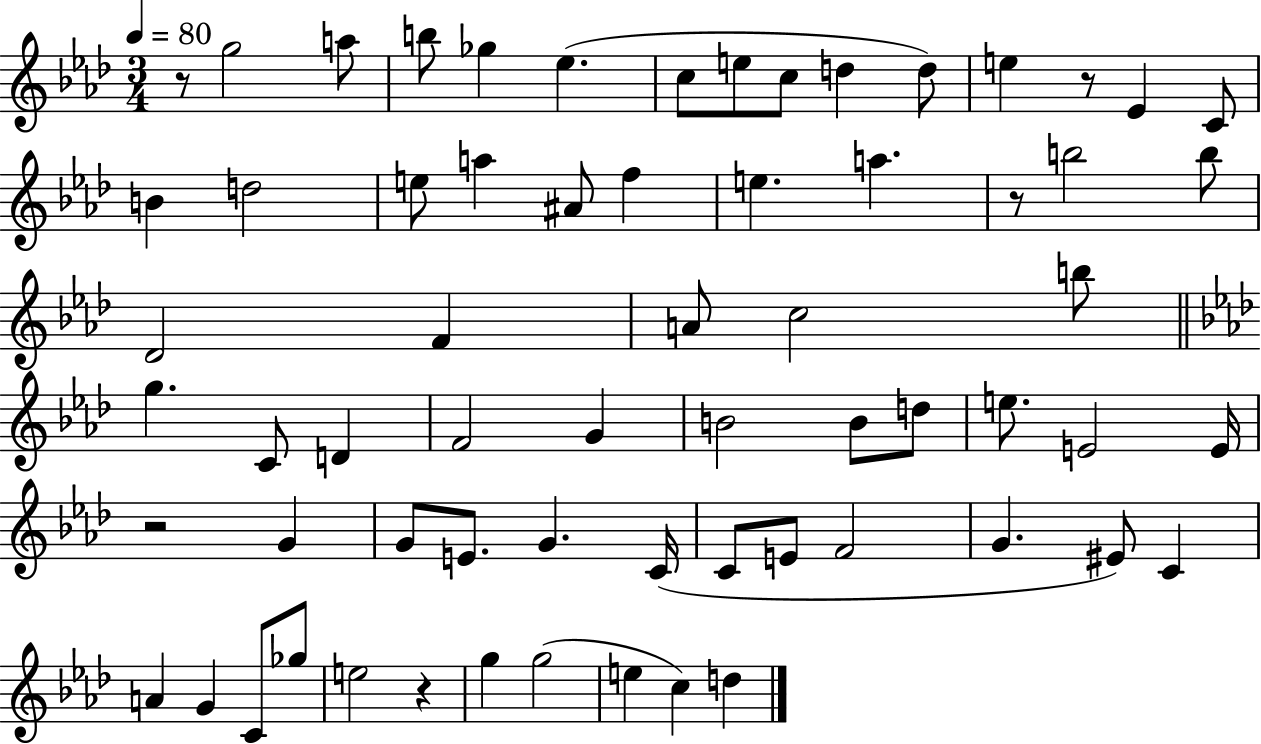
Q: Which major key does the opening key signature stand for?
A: Ab major